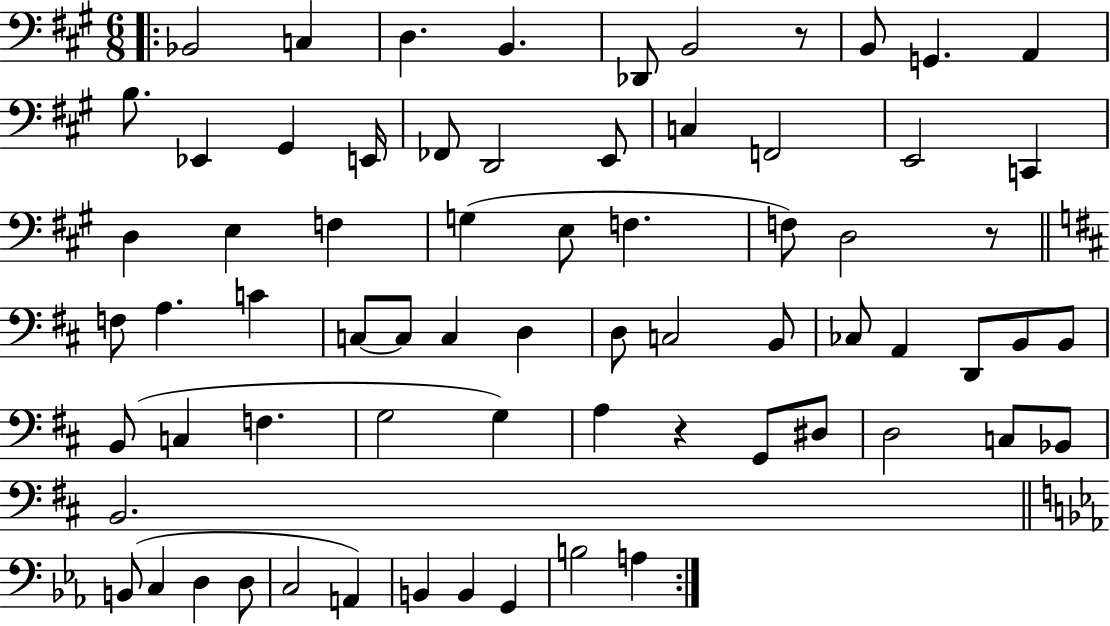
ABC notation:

X:1
T:
M:6/8
L:1/8
K:A clef=bass
|: _B,,4 =C,2 | D,3 B,,3 | _D,, B,,4 z | B,, =G,,3 A,,2 |
B,3/2 _E,,2 G,,2 =E,,/2 | _F,, D,,4 E,, | =C,2 =F,,4 | E,,4 =C,,2 |
D,2 E,2 =F,2 | (=G,2 E, =F,3 | =F,) D,4 z ||
K:D clef=bass
=F, A,3 =C2 | =C,- =C, =C,2 D,2 | D, =C,4 B,, | _C, A,,2 D,, B,, B,, |
(B,, =C,2 =F,3 | G,4 G,2) | A,2 z2 G,, ^D, | D,4 =C, _B,, |
B,,6 ||
K:Eb clef=bass
(=B,, C,2 D,2 D, | C,4 =A,,2) | =B,,2 =B,,2 G,,2 | =B,4 =A,2 :|